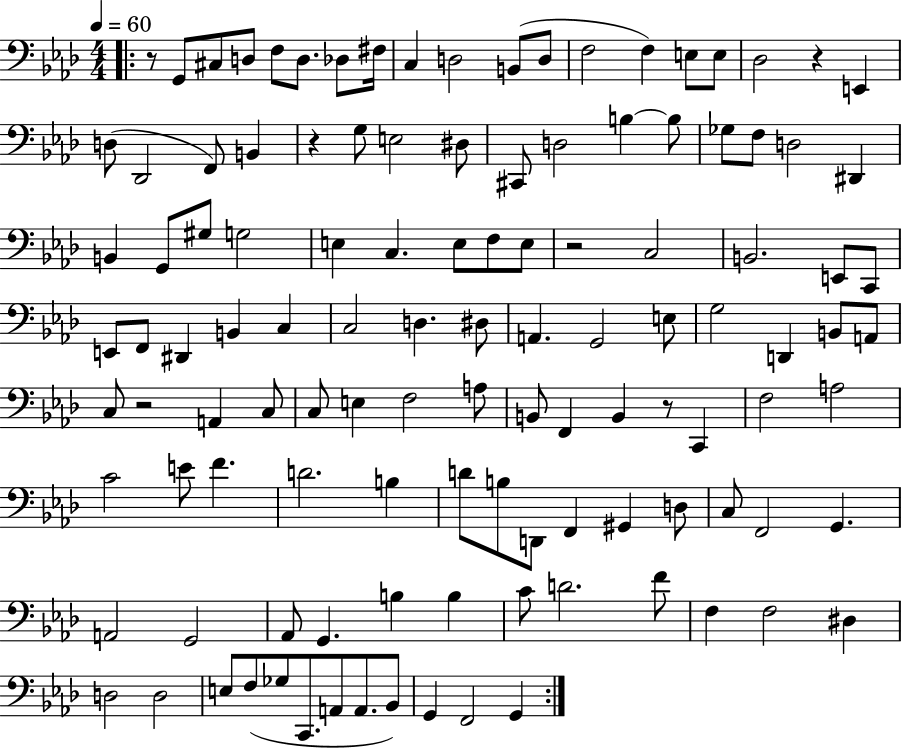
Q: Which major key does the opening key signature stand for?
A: Ab major